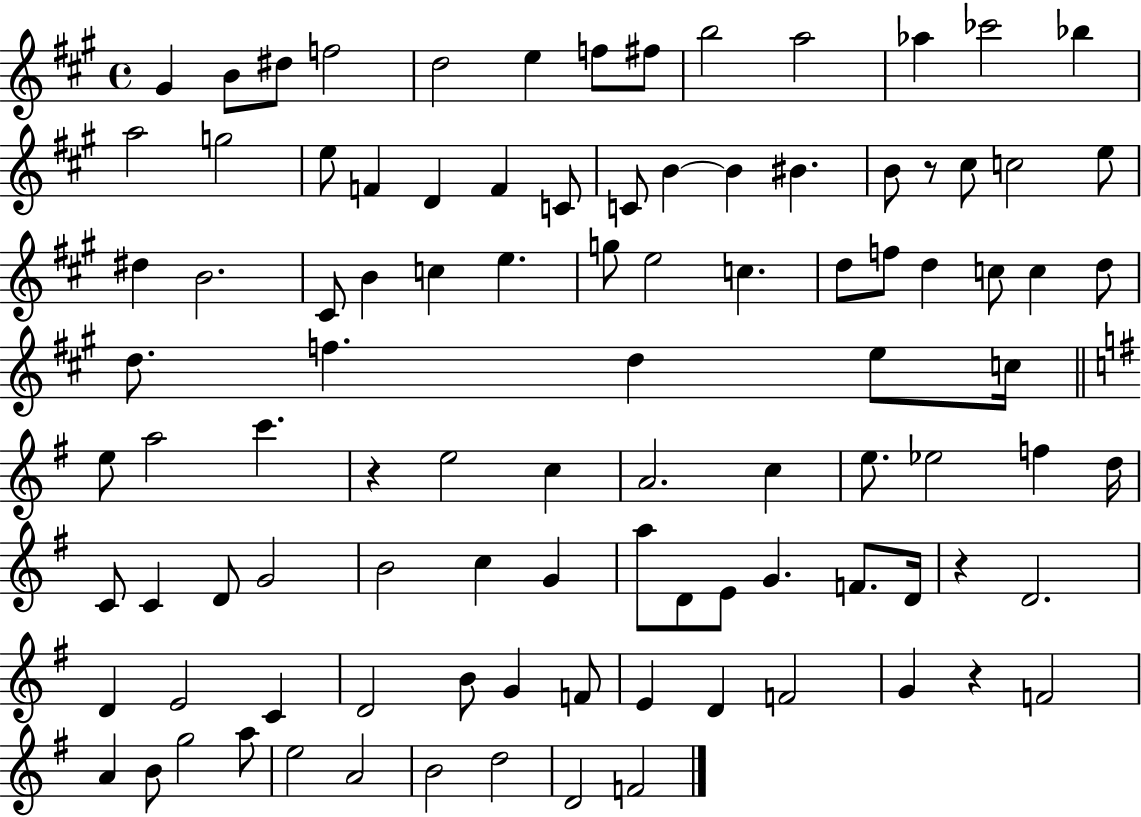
G#4/q B4/e D#5/e F5/h D5/h E5/q F5/e F#5/e B5/h A5/h Ab5/q Cb6/h Bb5/q A5/h G5/h E5/e F4/q D4/q F4/q C4/e C4/e B4/q B4/q B#4/q. B4/e R/e C#5/e C5/h E5/e D#5/q B4/h. C#4/e B4/q C5/q E5/q. G5/e E5/h C5/q. D5/e F5/e D5/q C5/e C5/q D5/e D5/e. F5/q. D5/q E5/e C5/s E5/e A5/h C6/q. R/q E5/h C5/q A4/h. C5/q E5/e. Eb5/h F5/q D5/s C4/e C4/q D4/e G4/h B4/h C5/q G4/q A5/e D4/e E4/e G4/q. F4/e. D4/s R/q D4/h. D4/q E4/h C4/q D4/h B4/e G4/q F4/e E4/q D4/q F4/h G4/q R/q F4/h A4/q B4/e G5/h A5/e E5/h A4/h B4/h D5/h D4/h F4/h